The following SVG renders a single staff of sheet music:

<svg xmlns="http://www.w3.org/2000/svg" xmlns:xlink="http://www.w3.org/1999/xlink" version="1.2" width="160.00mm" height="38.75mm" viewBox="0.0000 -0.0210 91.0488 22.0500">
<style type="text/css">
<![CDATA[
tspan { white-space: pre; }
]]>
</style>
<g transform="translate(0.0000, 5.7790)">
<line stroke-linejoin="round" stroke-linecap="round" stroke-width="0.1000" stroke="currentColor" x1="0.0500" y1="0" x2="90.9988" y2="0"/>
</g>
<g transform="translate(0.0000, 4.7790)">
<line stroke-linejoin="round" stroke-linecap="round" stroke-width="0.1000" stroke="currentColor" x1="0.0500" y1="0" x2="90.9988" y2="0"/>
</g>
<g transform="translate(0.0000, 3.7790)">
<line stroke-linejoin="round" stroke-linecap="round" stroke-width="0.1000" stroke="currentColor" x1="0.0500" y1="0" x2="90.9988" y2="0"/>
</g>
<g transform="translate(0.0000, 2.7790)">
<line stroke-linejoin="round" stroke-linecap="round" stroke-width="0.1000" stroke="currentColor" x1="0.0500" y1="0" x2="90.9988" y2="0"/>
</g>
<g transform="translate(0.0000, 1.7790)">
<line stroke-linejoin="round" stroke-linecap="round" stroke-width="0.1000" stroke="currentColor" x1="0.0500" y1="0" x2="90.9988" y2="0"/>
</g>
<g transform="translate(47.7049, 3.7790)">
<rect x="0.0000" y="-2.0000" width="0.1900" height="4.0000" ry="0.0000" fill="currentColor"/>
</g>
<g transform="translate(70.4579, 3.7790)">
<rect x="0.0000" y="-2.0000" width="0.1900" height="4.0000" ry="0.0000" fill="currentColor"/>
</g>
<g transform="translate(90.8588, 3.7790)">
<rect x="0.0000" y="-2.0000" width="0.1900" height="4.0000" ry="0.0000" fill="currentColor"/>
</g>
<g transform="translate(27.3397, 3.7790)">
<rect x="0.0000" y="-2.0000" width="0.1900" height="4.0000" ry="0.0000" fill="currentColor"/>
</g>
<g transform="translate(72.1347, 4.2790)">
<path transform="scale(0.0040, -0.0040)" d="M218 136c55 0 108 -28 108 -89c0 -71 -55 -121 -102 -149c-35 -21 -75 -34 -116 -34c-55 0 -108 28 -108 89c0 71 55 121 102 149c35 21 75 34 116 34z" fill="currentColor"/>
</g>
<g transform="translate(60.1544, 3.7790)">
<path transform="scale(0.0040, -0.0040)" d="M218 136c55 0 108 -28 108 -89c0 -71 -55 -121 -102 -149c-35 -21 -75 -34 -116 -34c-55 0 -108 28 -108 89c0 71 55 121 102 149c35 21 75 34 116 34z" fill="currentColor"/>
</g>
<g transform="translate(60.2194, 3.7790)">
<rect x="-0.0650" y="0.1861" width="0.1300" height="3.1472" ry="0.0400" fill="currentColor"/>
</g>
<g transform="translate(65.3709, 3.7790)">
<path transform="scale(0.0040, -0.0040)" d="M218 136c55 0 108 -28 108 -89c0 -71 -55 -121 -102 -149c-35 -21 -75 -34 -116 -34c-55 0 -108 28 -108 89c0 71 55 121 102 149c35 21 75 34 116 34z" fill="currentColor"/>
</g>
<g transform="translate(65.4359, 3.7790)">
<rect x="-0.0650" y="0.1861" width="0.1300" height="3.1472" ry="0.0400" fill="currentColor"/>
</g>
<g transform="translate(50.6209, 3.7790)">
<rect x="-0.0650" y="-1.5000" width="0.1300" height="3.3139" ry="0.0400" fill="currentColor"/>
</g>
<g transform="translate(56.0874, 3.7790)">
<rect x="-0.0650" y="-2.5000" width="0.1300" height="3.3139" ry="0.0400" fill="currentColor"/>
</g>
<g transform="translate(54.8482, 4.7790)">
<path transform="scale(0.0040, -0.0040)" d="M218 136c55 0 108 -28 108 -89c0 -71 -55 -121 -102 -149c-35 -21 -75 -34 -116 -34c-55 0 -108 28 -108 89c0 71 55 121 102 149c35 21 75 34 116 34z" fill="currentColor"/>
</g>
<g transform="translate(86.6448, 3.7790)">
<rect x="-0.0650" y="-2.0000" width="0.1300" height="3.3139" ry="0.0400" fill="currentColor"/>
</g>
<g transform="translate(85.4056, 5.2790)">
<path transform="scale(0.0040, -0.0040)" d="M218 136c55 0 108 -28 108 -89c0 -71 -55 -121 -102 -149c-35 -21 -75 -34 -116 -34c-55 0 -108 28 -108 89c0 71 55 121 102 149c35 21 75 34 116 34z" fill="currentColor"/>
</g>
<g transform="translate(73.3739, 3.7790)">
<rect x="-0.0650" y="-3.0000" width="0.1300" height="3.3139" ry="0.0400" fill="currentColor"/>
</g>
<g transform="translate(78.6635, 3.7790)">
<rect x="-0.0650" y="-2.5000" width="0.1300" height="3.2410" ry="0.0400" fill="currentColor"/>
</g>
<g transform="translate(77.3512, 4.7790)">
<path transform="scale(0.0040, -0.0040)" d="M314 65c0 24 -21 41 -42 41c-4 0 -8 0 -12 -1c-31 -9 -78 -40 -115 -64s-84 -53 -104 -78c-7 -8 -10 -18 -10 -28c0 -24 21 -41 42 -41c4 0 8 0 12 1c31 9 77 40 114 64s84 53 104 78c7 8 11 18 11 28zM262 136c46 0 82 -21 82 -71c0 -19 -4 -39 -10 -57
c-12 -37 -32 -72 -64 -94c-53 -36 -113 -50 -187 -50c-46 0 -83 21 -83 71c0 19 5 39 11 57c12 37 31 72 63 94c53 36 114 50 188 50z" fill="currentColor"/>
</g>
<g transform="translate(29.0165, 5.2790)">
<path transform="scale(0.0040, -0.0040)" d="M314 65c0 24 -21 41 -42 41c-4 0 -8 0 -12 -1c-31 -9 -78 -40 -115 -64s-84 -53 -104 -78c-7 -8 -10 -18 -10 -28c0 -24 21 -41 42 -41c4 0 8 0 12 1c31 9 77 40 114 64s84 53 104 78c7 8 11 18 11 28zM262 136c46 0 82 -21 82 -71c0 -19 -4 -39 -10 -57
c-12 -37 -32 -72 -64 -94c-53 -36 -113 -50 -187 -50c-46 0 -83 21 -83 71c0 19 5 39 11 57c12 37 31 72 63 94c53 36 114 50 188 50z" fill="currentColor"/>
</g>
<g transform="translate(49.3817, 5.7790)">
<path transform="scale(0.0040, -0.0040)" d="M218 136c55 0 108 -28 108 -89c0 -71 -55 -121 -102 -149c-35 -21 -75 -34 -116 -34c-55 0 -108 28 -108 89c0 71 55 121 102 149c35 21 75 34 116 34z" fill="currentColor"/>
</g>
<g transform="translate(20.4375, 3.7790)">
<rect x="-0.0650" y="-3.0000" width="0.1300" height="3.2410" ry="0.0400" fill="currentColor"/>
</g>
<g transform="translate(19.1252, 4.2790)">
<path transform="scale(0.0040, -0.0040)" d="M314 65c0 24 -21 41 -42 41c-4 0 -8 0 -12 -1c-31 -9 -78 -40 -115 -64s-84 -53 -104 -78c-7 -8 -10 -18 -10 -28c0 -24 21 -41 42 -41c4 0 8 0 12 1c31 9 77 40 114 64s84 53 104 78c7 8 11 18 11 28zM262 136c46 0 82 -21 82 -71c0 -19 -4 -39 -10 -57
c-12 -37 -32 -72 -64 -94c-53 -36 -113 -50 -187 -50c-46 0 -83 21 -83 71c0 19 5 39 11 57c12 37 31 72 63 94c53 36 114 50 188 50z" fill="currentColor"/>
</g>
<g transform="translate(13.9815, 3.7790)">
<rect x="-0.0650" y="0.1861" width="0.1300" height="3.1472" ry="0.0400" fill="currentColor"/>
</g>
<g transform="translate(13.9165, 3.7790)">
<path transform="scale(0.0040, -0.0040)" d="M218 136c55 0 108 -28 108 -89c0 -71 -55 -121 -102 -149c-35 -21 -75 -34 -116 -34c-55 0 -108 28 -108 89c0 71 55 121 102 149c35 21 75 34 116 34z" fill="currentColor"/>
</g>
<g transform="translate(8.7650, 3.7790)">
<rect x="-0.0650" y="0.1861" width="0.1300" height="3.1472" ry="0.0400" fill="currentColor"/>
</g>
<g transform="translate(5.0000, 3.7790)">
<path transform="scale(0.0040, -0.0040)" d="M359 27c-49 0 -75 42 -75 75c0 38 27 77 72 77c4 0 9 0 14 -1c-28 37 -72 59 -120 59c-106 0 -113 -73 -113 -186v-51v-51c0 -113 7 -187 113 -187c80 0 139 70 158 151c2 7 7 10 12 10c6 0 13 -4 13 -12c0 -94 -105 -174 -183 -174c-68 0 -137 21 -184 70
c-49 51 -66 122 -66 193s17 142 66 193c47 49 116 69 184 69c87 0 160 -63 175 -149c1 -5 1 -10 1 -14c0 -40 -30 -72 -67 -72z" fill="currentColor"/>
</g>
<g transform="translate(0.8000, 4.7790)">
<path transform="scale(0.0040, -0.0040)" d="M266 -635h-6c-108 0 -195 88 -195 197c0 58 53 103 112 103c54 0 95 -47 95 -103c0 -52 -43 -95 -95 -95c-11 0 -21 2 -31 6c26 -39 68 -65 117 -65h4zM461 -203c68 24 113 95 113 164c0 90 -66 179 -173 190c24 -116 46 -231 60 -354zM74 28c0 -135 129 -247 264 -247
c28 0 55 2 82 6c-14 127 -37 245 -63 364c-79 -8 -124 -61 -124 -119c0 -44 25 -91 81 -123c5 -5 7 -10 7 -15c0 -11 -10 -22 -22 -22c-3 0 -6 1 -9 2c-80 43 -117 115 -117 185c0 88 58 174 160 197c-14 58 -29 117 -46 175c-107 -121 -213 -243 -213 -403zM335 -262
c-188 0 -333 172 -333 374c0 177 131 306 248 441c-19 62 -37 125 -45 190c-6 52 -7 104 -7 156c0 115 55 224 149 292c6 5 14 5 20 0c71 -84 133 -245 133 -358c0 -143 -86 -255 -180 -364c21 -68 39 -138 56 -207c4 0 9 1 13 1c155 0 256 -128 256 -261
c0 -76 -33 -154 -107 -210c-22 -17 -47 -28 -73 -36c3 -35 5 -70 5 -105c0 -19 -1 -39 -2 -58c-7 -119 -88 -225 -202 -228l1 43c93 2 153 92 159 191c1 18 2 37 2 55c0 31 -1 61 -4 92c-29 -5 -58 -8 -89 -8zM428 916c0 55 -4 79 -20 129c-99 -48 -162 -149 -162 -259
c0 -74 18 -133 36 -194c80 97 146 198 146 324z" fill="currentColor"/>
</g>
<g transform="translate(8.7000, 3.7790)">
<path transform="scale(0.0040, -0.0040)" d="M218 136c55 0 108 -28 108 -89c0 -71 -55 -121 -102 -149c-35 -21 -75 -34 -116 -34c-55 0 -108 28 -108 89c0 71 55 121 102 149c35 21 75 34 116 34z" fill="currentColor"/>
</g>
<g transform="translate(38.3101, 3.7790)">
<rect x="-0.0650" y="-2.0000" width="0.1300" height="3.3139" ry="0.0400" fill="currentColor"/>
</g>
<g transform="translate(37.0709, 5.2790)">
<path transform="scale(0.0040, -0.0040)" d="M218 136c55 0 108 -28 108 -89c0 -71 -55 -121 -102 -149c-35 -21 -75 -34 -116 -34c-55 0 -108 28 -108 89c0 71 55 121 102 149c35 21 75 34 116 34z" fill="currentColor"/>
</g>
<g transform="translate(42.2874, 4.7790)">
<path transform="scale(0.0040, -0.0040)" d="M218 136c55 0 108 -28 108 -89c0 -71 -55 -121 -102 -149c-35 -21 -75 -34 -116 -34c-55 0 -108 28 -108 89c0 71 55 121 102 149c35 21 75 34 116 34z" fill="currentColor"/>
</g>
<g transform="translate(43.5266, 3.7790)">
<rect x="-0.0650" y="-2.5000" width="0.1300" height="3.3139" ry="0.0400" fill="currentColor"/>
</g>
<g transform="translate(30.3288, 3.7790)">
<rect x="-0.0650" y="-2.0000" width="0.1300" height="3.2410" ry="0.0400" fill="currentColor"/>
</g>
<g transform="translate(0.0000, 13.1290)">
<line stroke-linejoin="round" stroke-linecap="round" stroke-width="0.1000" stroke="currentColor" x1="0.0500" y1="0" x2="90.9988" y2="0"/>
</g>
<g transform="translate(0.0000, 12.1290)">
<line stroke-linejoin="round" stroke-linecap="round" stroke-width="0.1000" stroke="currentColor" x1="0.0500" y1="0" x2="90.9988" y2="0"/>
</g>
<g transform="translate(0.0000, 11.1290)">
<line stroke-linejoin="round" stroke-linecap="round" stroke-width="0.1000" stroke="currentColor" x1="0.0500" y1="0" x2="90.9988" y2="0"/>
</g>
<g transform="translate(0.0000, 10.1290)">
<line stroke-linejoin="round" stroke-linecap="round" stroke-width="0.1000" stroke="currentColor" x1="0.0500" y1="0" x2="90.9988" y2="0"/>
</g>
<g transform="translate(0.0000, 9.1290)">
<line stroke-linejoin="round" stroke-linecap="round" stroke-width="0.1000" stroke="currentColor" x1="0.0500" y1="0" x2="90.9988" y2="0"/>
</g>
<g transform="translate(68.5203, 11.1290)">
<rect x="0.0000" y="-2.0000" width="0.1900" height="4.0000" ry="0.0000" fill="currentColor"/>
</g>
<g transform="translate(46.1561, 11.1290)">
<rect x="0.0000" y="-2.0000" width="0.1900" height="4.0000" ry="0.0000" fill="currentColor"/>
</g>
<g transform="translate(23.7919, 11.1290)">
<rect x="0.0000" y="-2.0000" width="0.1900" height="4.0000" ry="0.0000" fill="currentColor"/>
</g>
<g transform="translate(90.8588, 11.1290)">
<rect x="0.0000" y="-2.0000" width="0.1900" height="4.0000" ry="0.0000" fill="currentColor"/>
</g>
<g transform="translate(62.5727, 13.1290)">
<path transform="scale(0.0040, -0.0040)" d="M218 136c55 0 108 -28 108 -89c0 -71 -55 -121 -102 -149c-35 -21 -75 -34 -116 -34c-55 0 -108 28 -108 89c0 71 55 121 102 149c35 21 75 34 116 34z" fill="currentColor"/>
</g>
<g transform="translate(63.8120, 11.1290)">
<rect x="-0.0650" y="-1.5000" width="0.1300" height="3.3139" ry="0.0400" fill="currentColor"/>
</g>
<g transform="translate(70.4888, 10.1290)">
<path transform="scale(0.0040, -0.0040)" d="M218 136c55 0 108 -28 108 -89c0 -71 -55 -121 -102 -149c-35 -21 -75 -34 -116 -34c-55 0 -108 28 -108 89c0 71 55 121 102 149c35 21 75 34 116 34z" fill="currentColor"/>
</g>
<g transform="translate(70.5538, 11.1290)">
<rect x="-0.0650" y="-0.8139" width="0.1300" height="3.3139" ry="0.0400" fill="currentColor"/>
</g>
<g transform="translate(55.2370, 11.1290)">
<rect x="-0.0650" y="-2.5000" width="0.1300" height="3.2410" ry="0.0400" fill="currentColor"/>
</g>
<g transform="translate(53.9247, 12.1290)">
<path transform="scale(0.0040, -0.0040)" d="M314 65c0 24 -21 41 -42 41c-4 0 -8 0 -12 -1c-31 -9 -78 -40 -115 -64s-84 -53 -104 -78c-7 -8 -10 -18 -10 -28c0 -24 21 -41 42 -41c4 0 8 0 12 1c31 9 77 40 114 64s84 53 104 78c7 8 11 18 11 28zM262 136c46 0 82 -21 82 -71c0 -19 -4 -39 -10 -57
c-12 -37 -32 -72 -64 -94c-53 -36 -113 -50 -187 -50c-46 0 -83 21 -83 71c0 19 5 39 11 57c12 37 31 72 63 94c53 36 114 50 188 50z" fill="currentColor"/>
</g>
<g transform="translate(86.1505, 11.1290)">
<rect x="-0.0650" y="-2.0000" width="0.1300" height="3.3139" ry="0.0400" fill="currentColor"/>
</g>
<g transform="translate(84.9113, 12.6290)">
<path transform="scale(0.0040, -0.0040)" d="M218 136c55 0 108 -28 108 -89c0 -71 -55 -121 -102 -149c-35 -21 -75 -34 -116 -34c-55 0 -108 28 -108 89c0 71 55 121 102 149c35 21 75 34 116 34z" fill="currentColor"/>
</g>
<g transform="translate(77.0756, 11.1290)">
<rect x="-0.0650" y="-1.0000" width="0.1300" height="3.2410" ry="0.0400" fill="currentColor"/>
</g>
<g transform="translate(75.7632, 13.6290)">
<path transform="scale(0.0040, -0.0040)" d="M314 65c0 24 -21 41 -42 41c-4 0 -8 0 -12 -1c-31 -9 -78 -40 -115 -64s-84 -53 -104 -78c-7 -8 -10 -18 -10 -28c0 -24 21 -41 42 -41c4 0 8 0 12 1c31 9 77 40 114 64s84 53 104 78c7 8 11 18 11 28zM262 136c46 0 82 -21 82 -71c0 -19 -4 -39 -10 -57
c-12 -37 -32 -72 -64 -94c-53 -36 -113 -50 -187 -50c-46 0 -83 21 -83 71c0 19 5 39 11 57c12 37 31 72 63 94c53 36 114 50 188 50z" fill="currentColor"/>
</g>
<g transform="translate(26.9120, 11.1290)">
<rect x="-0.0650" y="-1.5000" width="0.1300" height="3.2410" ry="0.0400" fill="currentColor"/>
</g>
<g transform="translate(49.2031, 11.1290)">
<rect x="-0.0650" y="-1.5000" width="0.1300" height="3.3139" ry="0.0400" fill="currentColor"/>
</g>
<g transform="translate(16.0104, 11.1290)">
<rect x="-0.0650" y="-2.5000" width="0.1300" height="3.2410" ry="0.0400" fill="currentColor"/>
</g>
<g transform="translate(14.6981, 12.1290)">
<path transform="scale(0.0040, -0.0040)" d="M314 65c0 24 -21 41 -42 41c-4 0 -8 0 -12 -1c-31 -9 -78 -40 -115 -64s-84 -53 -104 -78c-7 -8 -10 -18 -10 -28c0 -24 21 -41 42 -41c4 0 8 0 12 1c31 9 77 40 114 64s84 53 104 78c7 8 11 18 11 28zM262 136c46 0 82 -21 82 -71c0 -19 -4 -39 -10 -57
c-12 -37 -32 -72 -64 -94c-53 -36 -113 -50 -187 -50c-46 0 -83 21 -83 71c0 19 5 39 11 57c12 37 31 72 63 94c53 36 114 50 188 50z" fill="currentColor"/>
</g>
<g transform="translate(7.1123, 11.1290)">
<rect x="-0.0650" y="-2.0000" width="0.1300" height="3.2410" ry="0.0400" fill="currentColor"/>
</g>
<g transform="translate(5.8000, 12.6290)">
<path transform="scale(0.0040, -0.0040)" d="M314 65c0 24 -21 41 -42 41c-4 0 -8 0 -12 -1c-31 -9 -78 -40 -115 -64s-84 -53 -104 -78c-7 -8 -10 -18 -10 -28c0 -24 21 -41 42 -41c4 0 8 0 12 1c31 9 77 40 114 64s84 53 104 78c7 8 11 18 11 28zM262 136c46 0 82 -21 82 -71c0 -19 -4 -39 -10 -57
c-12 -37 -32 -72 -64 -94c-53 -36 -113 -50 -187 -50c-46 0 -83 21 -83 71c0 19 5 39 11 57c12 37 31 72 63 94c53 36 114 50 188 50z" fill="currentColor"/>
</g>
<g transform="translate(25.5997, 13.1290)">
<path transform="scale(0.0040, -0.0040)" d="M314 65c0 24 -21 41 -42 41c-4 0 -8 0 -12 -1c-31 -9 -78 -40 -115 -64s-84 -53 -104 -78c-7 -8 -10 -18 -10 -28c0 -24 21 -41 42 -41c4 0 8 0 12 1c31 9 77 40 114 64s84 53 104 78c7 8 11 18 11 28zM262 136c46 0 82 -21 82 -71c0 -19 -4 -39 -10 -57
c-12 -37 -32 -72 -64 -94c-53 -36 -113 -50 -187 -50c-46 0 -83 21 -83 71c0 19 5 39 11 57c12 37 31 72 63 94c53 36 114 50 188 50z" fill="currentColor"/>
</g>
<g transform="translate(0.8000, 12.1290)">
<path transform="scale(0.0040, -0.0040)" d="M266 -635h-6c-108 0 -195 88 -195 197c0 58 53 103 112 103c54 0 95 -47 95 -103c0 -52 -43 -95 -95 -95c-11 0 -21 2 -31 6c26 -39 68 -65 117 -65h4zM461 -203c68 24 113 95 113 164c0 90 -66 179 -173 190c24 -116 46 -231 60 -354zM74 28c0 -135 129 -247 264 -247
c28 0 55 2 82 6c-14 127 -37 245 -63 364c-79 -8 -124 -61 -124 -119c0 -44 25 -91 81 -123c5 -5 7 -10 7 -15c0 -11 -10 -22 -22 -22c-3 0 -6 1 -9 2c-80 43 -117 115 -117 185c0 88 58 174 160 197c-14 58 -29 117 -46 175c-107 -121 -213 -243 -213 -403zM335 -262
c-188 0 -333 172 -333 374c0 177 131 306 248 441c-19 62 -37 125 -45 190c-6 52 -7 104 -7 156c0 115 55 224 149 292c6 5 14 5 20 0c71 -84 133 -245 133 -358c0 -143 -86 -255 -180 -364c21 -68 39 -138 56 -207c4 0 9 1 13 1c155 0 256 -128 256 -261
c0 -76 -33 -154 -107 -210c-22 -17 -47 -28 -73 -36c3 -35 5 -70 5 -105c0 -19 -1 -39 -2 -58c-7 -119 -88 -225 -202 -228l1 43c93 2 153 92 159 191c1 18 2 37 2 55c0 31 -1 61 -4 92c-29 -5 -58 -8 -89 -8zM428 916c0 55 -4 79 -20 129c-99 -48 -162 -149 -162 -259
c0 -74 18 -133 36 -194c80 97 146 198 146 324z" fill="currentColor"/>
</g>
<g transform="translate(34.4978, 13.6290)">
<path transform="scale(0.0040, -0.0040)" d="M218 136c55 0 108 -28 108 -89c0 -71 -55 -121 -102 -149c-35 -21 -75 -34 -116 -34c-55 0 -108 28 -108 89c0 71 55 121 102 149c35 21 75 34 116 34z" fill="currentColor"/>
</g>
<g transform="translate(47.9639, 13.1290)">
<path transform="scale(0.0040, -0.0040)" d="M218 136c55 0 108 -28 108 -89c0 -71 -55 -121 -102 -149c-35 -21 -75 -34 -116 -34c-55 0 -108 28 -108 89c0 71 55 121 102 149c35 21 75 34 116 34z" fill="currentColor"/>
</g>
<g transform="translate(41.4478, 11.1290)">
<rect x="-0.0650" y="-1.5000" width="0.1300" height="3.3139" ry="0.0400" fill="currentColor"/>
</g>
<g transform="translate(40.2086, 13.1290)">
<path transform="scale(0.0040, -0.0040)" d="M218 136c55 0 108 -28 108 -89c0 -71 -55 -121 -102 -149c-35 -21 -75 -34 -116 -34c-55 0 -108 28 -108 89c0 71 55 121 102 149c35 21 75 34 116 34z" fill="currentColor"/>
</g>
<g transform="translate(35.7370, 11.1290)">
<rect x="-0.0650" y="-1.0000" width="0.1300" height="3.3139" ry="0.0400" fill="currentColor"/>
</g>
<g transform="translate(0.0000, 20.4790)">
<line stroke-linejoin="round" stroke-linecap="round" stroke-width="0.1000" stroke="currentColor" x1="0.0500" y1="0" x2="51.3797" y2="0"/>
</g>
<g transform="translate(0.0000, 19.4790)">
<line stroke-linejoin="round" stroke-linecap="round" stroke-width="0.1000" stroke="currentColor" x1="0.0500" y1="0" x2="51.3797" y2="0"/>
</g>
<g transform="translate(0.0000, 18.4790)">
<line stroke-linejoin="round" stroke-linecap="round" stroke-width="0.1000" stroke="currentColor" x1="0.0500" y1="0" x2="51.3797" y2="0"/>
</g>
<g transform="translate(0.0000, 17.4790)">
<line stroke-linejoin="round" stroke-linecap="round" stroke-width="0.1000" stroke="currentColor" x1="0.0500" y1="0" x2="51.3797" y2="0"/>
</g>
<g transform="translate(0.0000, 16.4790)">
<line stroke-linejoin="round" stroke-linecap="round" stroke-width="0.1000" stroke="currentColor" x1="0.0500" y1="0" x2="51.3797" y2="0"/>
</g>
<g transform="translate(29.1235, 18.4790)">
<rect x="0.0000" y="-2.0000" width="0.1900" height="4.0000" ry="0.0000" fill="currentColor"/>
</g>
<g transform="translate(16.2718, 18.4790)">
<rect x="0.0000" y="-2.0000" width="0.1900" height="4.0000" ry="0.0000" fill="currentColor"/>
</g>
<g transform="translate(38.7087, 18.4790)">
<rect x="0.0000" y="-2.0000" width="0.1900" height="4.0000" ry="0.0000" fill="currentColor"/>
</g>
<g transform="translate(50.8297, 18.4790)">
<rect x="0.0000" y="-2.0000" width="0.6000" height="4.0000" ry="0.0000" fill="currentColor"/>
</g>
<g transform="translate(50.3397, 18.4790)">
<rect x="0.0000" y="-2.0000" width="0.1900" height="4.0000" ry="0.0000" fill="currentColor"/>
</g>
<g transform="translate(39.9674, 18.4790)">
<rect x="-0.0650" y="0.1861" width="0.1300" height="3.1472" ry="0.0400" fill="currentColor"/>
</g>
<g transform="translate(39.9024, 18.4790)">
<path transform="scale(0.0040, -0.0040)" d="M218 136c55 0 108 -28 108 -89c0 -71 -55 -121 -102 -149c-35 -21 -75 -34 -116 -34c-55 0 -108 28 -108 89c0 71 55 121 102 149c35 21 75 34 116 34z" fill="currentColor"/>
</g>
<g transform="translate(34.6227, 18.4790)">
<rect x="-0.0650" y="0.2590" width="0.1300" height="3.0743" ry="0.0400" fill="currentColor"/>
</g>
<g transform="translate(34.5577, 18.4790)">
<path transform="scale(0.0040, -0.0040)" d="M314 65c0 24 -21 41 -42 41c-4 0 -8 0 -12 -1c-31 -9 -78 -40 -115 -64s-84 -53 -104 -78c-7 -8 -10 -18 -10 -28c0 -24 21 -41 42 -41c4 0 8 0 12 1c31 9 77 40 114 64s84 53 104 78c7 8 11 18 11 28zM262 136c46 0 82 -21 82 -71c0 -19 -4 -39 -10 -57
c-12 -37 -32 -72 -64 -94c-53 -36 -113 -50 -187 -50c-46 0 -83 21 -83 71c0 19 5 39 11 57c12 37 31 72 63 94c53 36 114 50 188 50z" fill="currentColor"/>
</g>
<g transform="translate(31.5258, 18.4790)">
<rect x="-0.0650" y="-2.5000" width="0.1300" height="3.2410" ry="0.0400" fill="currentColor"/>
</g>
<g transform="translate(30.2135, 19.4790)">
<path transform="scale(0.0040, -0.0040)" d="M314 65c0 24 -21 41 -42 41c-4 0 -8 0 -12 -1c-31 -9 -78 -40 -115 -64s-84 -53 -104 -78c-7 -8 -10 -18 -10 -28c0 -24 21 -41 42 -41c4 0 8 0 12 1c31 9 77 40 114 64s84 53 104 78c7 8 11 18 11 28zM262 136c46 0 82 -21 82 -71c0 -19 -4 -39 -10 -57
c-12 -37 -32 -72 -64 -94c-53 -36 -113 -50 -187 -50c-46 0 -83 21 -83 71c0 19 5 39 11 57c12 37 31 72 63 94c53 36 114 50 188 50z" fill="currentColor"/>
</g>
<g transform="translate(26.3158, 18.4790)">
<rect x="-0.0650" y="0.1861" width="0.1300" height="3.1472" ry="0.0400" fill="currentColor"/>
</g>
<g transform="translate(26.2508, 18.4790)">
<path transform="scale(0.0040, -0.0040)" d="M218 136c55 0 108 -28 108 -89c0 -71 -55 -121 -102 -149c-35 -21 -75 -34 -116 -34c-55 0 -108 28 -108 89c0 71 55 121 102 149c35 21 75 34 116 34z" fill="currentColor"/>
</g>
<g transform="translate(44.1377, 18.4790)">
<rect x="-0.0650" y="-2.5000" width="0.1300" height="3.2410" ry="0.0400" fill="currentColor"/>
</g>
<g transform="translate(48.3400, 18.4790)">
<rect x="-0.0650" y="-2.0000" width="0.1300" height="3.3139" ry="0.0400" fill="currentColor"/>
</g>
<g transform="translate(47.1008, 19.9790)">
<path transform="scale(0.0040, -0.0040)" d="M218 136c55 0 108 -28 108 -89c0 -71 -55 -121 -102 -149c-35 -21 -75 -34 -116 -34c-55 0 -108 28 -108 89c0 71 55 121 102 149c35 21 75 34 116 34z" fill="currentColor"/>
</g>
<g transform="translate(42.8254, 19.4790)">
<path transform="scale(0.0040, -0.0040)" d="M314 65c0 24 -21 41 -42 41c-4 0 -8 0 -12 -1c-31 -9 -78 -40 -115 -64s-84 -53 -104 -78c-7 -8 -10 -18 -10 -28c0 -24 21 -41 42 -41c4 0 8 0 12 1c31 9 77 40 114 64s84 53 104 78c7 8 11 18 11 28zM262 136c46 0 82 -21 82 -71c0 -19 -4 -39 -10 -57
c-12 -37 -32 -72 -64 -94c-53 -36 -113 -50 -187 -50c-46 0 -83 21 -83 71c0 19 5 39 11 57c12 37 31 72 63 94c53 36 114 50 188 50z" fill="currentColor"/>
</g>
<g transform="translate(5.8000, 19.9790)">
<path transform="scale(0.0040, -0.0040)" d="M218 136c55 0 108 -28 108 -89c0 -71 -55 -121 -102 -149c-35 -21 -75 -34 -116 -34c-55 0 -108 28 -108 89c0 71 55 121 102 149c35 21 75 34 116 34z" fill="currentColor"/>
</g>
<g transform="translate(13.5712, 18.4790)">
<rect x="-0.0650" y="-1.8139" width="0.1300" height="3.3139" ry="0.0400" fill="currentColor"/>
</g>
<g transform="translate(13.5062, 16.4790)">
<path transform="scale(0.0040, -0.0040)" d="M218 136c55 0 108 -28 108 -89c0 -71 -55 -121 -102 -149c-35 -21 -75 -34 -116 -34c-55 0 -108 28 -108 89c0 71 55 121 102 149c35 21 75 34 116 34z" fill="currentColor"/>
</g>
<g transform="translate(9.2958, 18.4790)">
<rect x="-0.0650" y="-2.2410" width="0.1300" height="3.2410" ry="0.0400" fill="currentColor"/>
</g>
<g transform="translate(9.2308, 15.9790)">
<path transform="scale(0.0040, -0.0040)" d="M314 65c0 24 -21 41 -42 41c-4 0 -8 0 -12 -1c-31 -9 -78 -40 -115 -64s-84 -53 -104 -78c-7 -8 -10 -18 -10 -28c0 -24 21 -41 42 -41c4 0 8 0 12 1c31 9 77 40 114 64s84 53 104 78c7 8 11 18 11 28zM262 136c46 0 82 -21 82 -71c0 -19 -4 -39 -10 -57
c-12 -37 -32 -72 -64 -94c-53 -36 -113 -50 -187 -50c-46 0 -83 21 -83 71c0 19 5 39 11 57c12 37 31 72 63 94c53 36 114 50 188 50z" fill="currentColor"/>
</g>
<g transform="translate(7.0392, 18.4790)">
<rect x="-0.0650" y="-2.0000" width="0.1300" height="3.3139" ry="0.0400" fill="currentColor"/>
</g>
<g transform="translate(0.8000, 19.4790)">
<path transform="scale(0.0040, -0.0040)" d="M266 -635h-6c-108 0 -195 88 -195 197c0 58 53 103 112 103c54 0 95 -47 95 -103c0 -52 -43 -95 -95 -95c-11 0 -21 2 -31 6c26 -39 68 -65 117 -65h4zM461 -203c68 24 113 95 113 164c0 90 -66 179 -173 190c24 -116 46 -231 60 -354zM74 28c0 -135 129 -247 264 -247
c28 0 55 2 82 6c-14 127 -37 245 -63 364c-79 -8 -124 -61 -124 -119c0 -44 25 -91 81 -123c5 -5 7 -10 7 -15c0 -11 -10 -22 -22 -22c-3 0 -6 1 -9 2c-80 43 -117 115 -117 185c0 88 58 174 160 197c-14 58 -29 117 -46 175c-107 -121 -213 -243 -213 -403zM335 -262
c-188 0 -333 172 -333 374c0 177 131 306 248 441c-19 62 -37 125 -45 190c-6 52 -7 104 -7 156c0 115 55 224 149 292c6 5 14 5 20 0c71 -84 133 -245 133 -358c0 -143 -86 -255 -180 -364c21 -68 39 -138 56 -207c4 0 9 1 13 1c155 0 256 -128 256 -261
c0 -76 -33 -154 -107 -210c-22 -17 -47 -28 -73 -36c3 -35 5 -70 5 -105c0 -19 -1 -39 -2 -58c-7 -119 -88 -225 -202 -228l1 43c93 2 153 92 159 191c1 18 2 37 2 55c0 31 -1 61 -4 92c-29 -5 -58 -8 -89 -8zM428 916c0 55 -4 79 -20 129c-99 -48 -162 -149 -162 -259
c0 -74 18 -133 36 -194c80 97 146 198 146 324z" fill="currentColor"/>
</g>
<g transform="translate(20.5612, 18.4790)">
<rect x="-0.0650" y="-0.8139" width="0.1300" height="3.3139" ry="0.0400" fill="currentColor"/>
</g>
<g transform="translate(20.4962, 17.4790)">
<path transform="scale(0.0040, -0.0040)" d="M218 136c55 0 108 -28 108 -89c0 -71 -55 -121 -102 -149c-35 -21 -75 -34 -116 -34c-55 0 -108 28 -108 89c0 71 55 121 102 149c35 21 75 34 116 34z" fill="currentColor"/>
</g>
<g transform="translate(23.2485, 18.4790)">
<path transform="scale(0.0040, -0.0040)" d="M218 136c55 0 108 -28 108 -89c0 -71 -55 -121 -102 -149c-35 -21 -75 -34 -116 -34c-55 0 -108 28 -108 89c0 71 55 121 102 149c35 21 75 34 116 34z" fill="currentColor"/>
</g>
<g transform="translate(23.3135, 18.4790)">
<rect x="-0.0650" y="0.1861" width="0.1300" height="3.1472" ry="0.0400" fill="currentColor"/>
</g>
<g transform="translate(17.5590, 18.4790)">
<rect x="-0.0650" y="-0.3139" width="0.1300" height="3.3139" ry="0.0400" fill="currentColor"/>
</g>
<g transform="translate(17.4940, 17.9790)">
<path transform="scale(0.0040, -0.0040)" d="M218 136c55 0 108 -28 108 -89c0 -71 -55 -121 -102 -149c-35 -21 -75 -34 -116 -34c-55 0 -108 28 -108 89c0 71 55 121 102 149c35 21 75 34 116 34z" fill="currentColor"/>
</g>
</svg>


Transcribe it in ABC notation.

X:1
T:
M:C
L:1/8
K:C
B2 B2 A4 | F4 F2 G2 | E2 G2 B2 B2 | A2 G4 F2 |
F4 G4 | E4 D2 E2 | E2 G4 E2 | d2 D4 F2 |
F2 g4 f2 | c2 d2 B2 B2 | G4 B4 | B2 G4 F2 |]